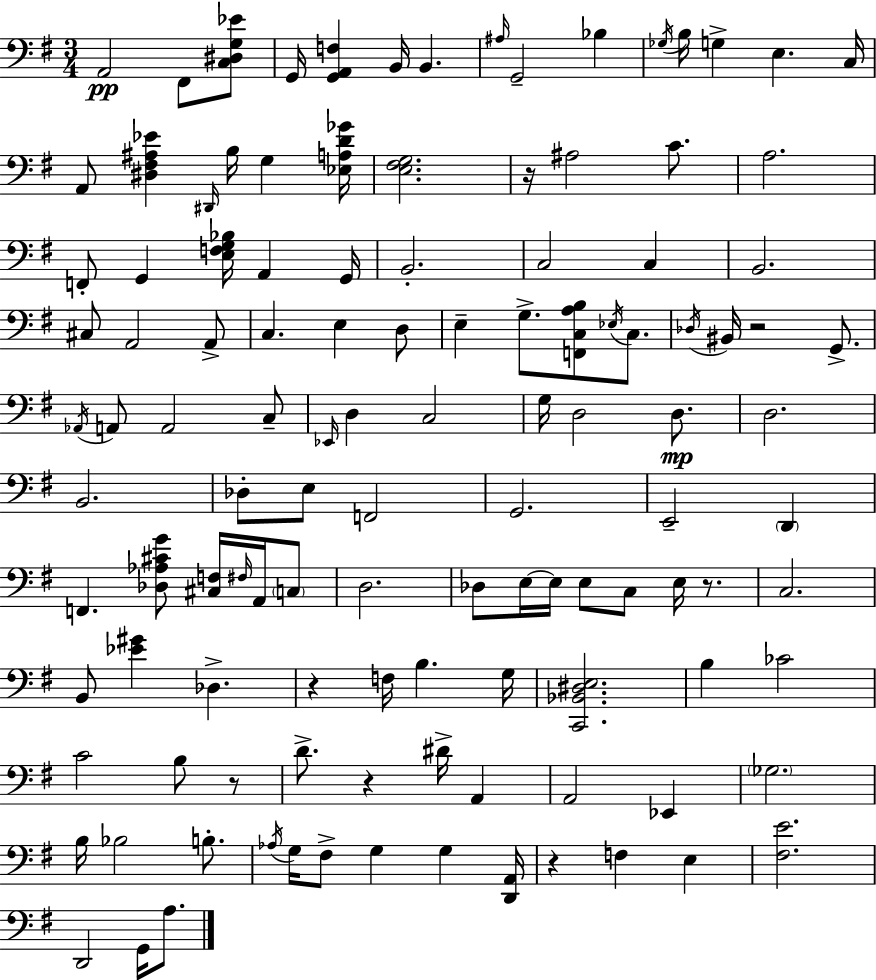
X:1
T:
M:3/4
L:1/8
K:Em clef=bass
!pp!A,,4 F,, [C,^D,G,_E] | G,,/2 [G,,A,,=F,]2 B,,/2 B,,3 | {^A,/2} !tenuto!G,,4 _B,2 | {/_G,/2} B,/2 !accent!=G,2 E,3 C,/2 |
A,, [^D,F,^A,_E]2 {^D,,/2} B,/2 G,2 [_E,=A,=D_G]/2 | [E,F,G,]6 | z/2 ^A,4 C3/2 | A,6 |
.=F,, G,,2 [E,=F,G,_B,]/2 A,,2 G,,/2 | .B,,6 | C,4 C,2 | B,,6 |
^C, A,,4 !accent!A,, | C,3 E,2 D, | !tenuto!E,2 !accent!G,3/2 [=F,,C,A,B,] {/_E,/2} C,3/2 | {/_D,/2} ^B,,/2 z4 !accent!G,,3/2 |
{/_A,,/2} =A,, =A,,4 !tenuto!C, | {_E,,/2} D,2 C,4 | G,/2 D,4 !mp!D,3/2 | D,6 |
B,,6 | ._D, E, =F,,4 | G,,6 | !tenuto!E,,4 D,,2 |
=F,,3 [_D,_A,^CG] [^C,=F,]/2 {^F,/2} =A,,/2 =C, | D,6 | _D, E,/2- E,/2 E, C, E,/2 z3/2 | C,6 |
B,, [_E^G]2 !accent!_D,3 | z2 =F,/2 B,3 G,/2 | [C,,_B,,^D,E,]6 | B,2 _C4 |
C4 B, z | !accent!D3/2 z2 !accent!^D/2 A,,2 | A,,4 _E,,2 | _G,6 |
B,/2 _B,4 .=B,3/2 | {/_A,/2} G,/2 !accent!F, G,2 G,2 [D,,=A,,]/2 | z2 =F,2 E,2 | [F,E]6 |
D,,4 G,,/2 A,3/2 |]